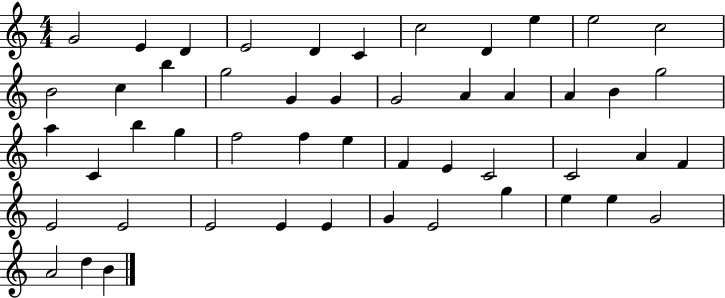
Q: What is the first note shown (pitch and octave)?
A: G4